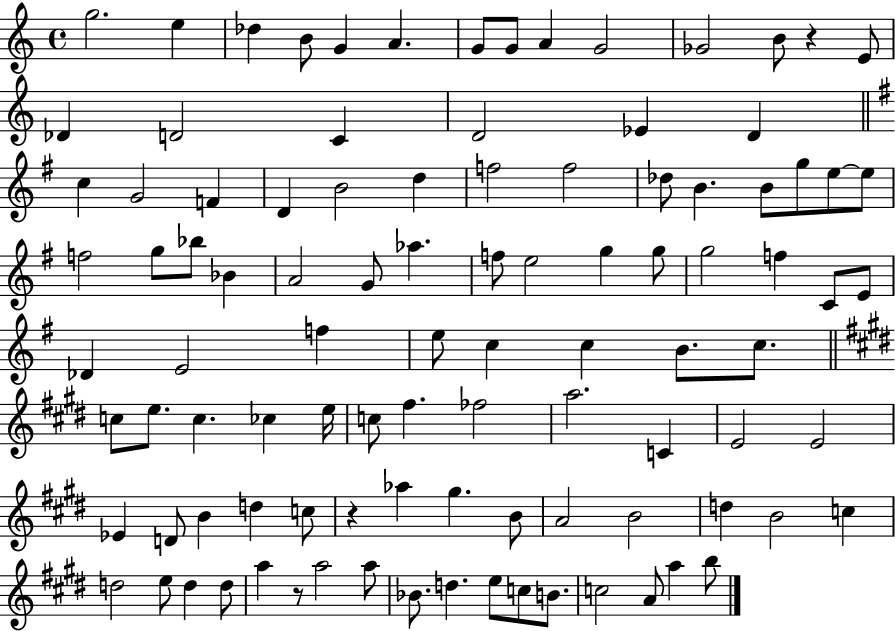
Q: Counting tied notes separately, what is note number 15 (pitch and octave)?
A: D4